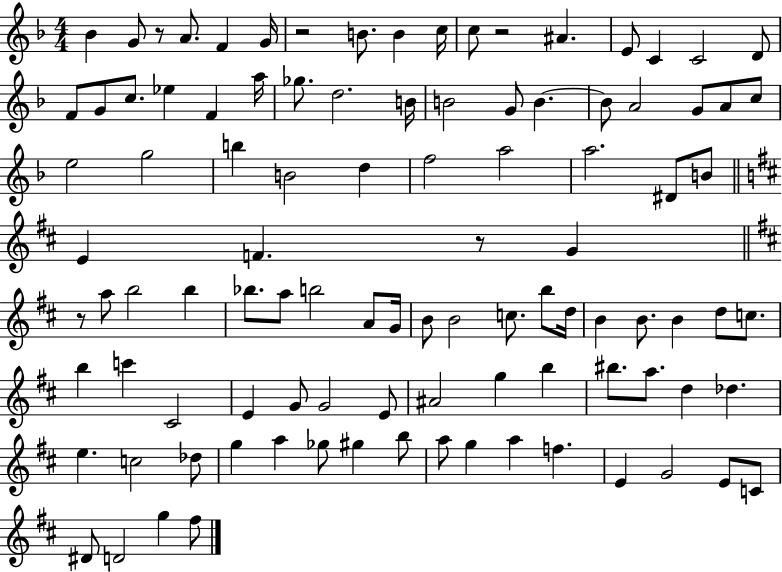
Bb4/q G4/e R/e A4/e. F4/q G4/s R/h B4/e. B4/q C5/s C5/e R/h A#4/q. E4/e C4/q C4/h D4/e F4/e G4/e C5/e. Eb5/q F4/q A5/s Gb5/e. D5/h. B4/s B4/h G4/e B4/q. B4/e A4/h G4/e A4/e C5/e E5/h G5/h B5/q B4/h D5/q F5/h A5/h A5/h. D#4/e B4/e E4/q F4/q. R/e G4/q R/e A5/e B5/h B5/q Bb5/e. A5/e B5/h A4/e G4/s B4/e B4/h C5/e. B5/e D5/s B4/q B4/e. B4/q D5/e C5/e. B5/q C6/q C#4/h E4/q G4/e G4/h E4/e A#4/h G5/q B5/q B#5/e. A5/e. D5/q Db5/q. E5/q. C5/h Db5/e G5/q A5/q Gb5/e G#5/q B5/e A5/e G5/q A5/q F5/q. E4/q G4/h E4/e C4/e D#4/e D4/h G5/q F#5/e